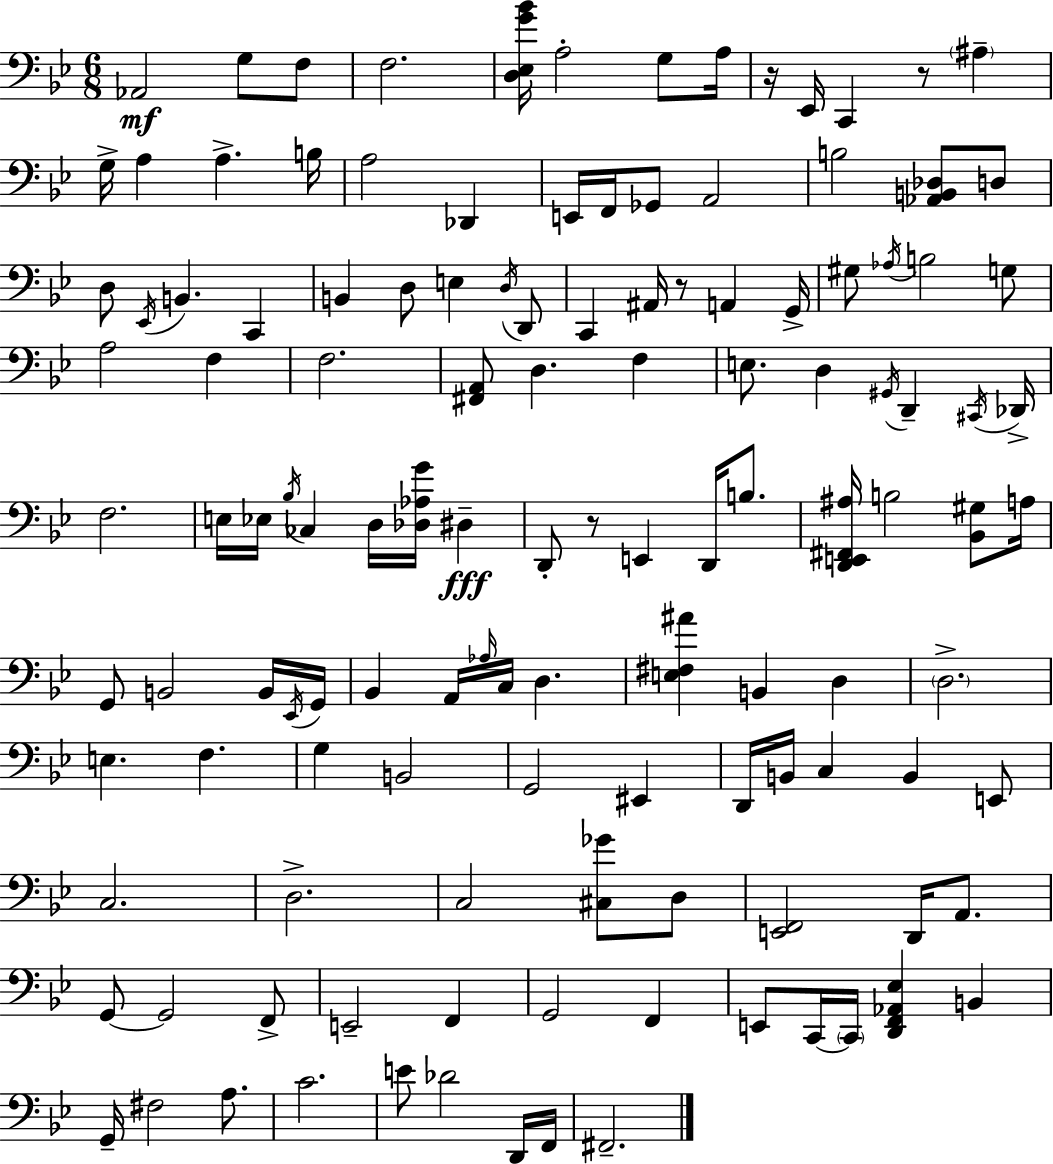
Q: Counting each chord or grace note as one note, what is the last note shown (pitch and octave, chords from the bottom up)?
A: F#2